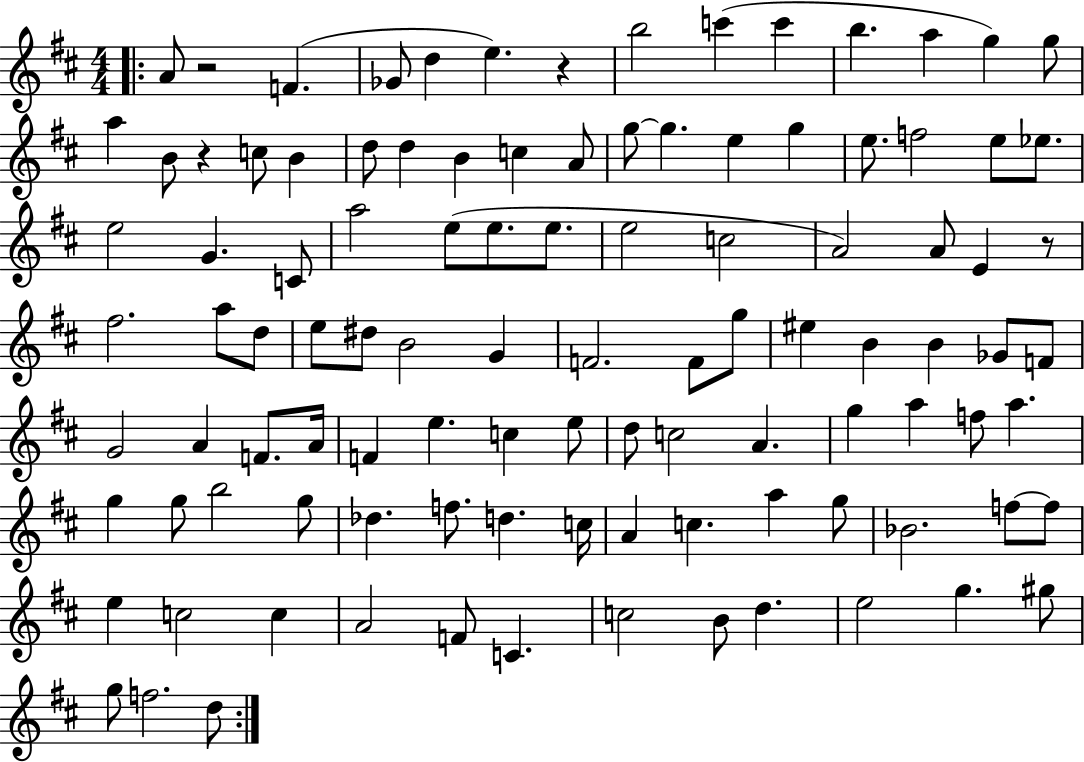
{
  \clef treble
  \numericTimeSignature
  \time 4/4
  \key d \major
  \repeat volta 2 { \bar ".|:" a'8 r2 f'4.( | ges'8 d''4 e''4.) r4 | b''2 c'''4( c'''4 | b''4. a''4 g''4) g''8 | \break a''4 b'8 r4 c''8 b'4 | d''8 d''4 b'4 c''4 a'8 | g''8~ g''4. e''4 g''4 | e''8. f''2 e''8 ees''8. | \break e''2 g'4. c'8 | a''2 e''8( e''8. e''8. | e''2 c''2 | a'2) a'8 e'4 r8 | \break fis''2. a''8 d''8 | e''8 dis''8 b'2 g'4 | f'2. f'8 g''8 | eis''4 b'4 b'4 ges'8 f'8 | \break g'2 a'4 f'8. a'16 | f'4 e''4. c''4 e''8 | d''8 c''2 a'4. | g''4 a''4 f''8 a''4. | \break g''4 g''8 b''2 g''8 | des''4. f''8. d''4. c''16 | a'4 c''4. a''4 g''8 | bes'2. f''8~ f''8 | \break e''4 c''2 c''4 | a'2 f'8 c'4. | c''2 b'8 d''4. | e''2 g''4. gis''8 | \break g''8 f''2. d''8 | }
}